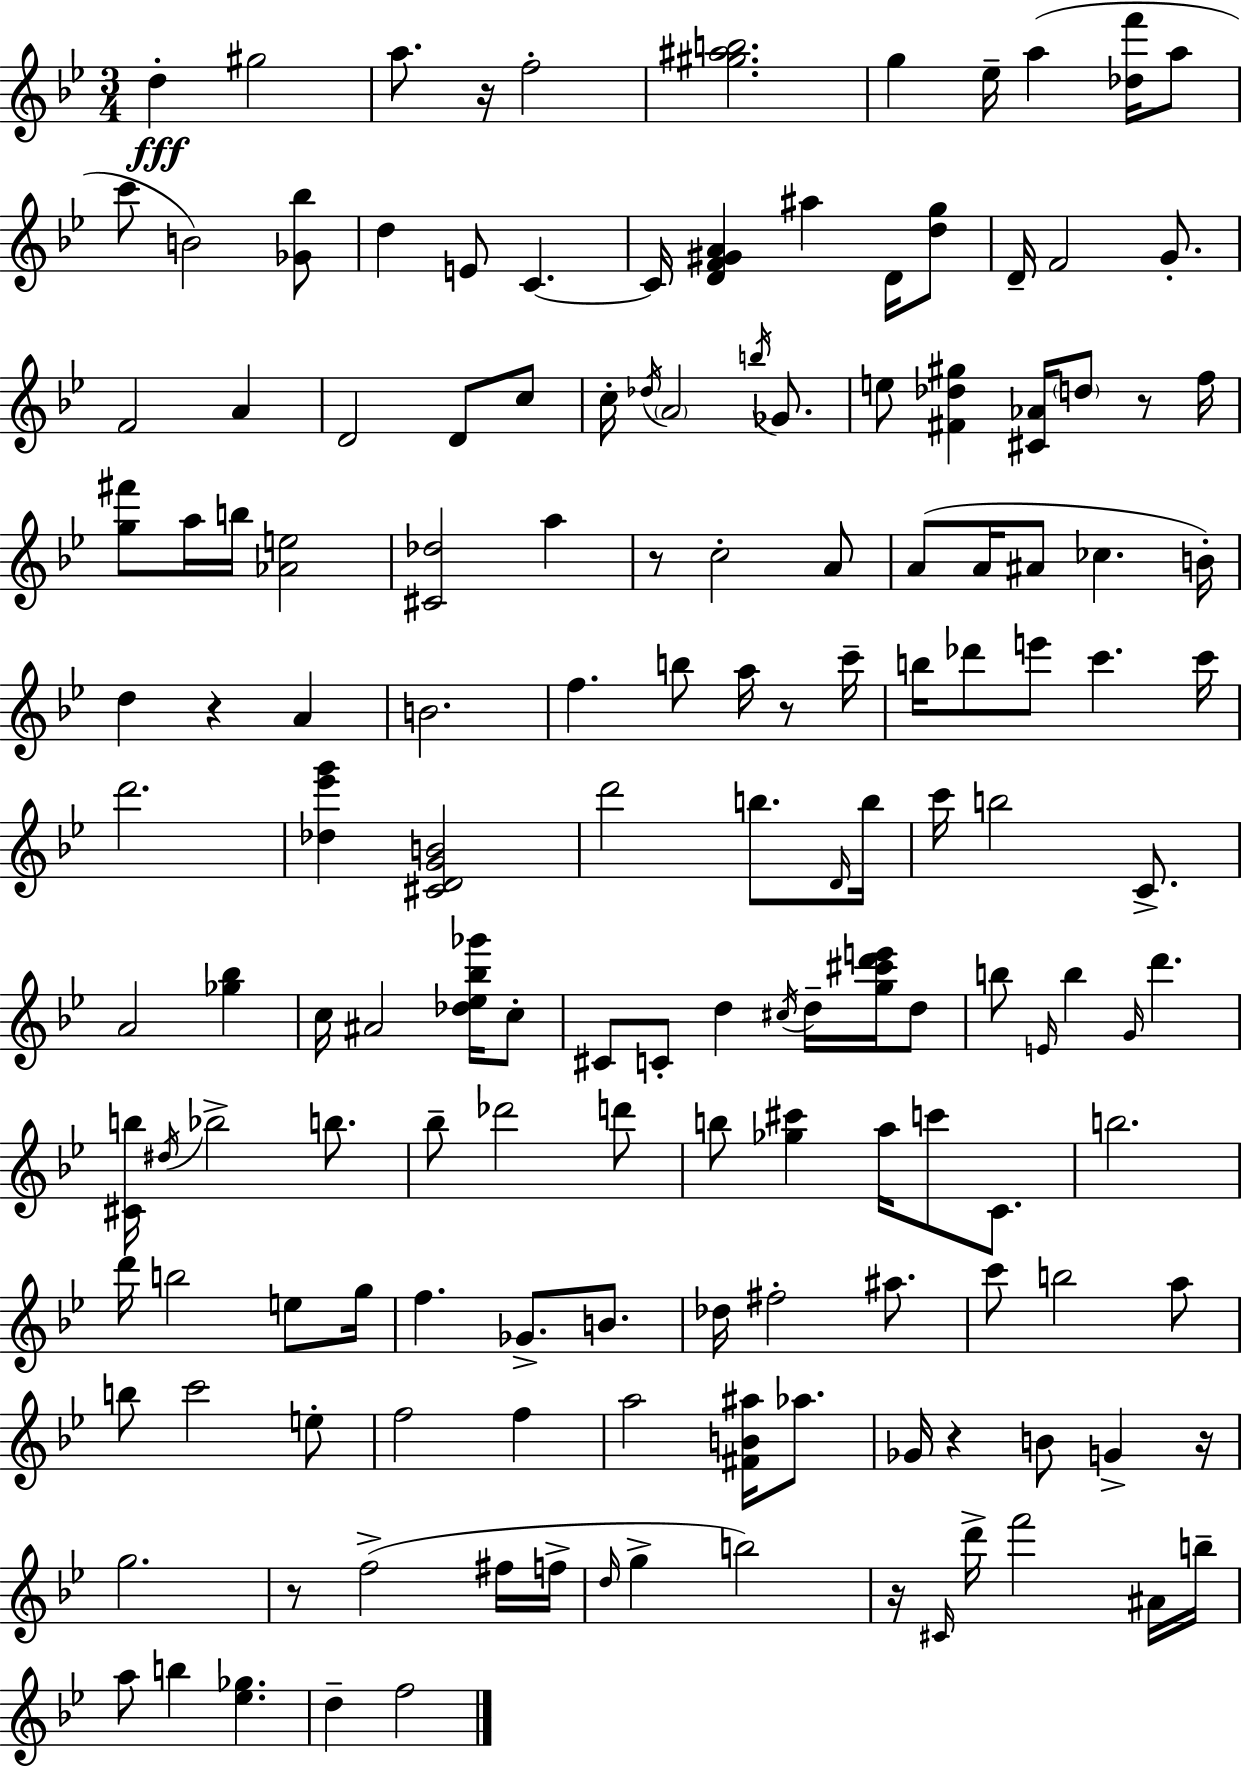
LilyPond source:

{
  \clef treble
  \numericTimeSignature
  \time 3/4
  \key g \minor
  d''4-.\fff gis''2 | a''8. r16 f''2-. | <gis'' ais'' b''>2. | g''4 ees''16-- a''4( <des'' f'''>16 a''8 | \break c'''8 b'2) <ges' bes''>8 | d''4 e'8 c'4.~ | c'16 <d' f' gis' a'>4 ais''4 d'16 <d'' g''>8 | d'16-- f'2 g'8.-. | \break f'2 a'4 | d'2 d'8 c''8 | c''16-. \acciaccatura { des''16 } \parenthesize a'2 \acciaccatura { b''16 } ges'8. | e''8 <fis' des'' gis''>4 <cis' aes'>16 \parenthesize d''8 r8 f''16 | \break <g'' fis'''>8 a''16 b''16 <aes' e''>2 | <cis' des''>2 a''4 | r8 c''2-. a'8 | a'8( a'16 ais'8 ces''4. b'16-.) | \break d''4 r4 a'4 | b'2. | f''4. b''8 a''16 r8 c'''16-- | b''16 des'''8 e'''8 c'''4. c'''16 | \break d'''2. | <des'' ees''' g'''>4 <cis' d' g' b'>2 | d'''2 b''8. \grace { d'16 } b''16 | c'''16 b''2 c'8.-> | \break a'2 <ges'' bes''>4 | c''16 ais'2 <des'' ees'' bes'' ges'''>16 c''8-. | cis'8 c'8-. d''4 \acciaccatura { cis''16 } d''16-- <g'' cis''' d''' e'''>16 d''8 | b''8 \grace { e'16 } b''4 \grace { g'16 } d'''4. | \break <cis' b''>16 \acciaccatura { dis''16 } bes''2-> b''8. | bes''8-- des'''2 d'''8 | b''8 <ges'' cis'''>4 a''16 c'''8 c'8. | b''2. | \break d'''16 b''2 e''8 g''16 | f''4. ges'8.-> b'8. | des''16 fis''2-. ais''8. | c'''8 b''2 a''8 | \break b''8 c'''2 e''8-. | f''2 f''4 | a''2 <fis' b' ais''>16 aes''8. | ges'16 r4 b'8 g'4-> r16 | \break g''2. | r8 f''2->( fis''16 f''16-> | \grace { d''16 } g''4-> b''2) | r16 \grace { cis'16 } d'''16-> f'''2 ais'16 b''16-- | \break a''8 b''4 <ees'' ges''>4. | d''4-- f''2 | \bar "|."
}